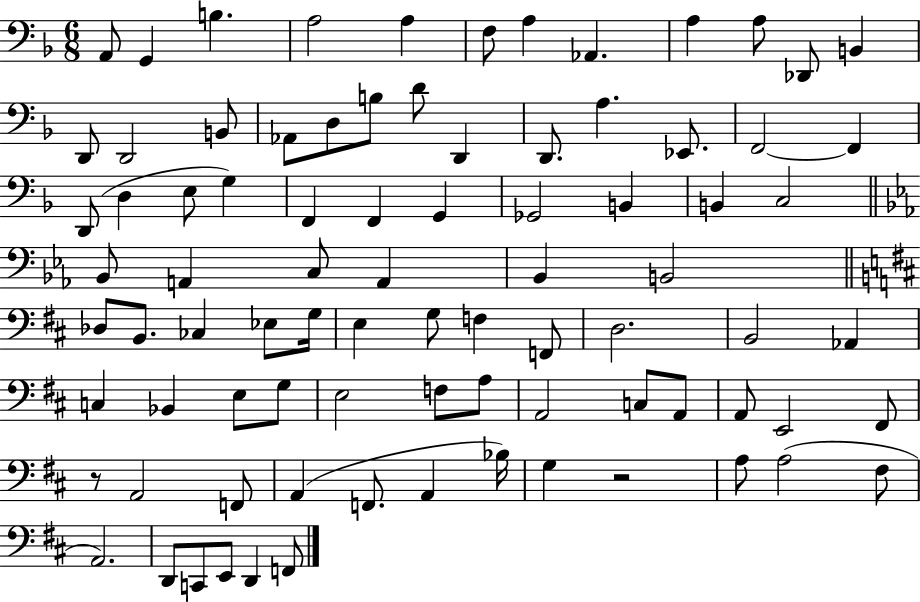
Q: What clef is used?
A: bass